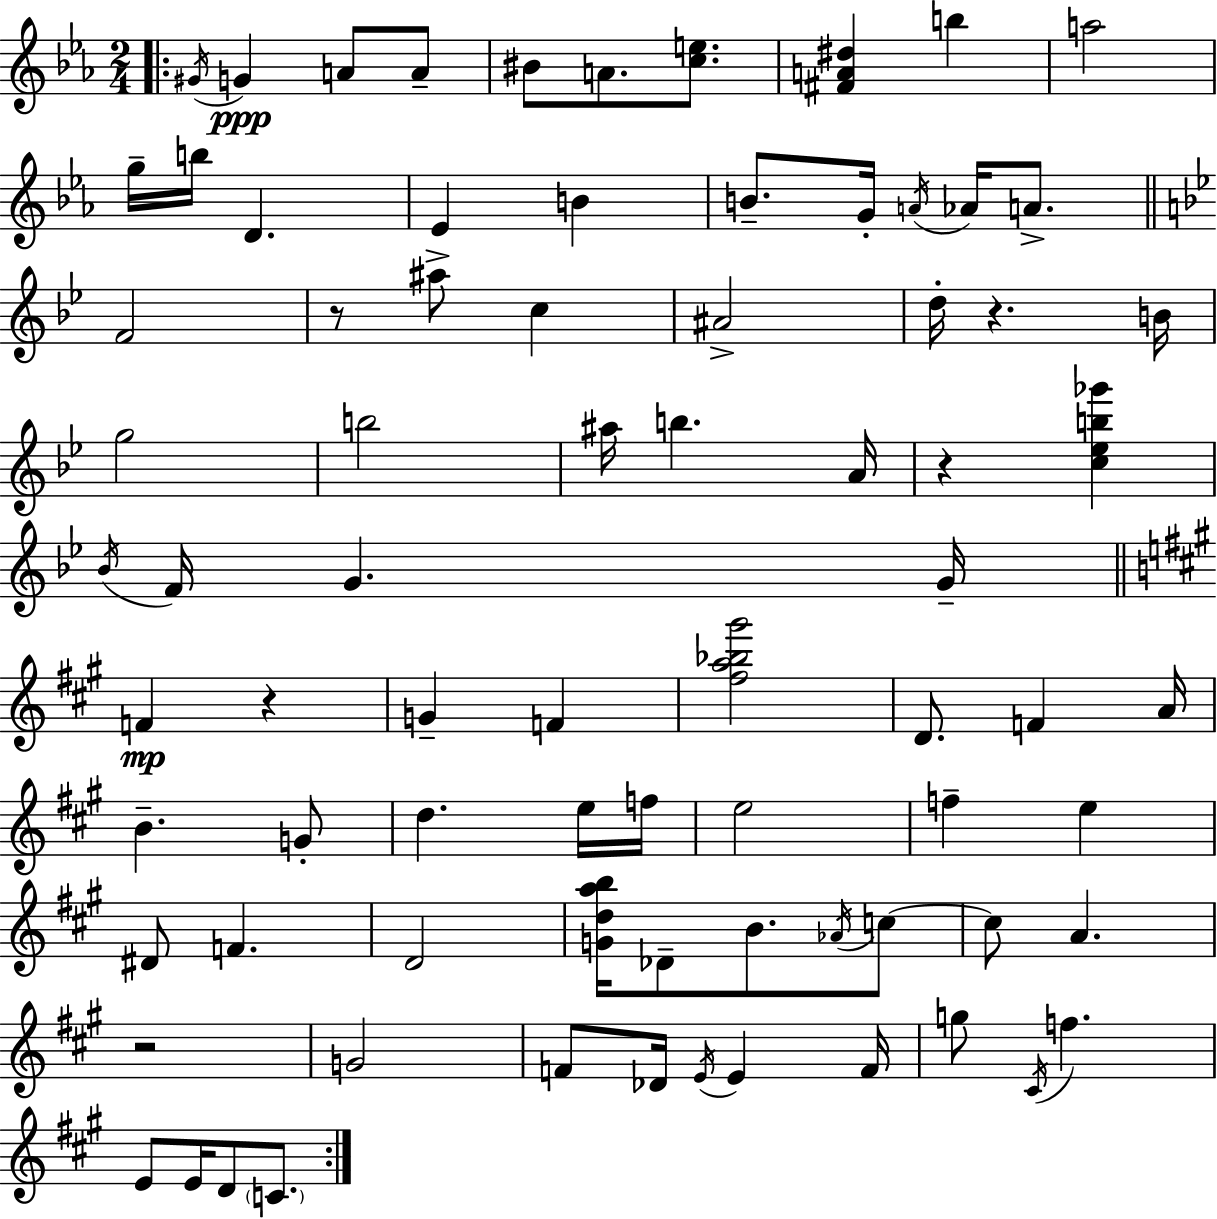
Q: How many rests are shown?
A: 5